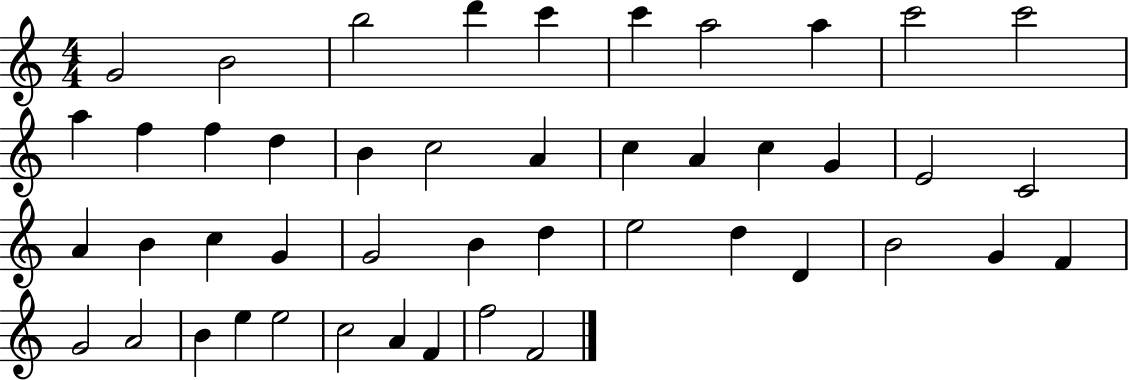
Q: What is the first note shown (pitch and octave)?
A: G4